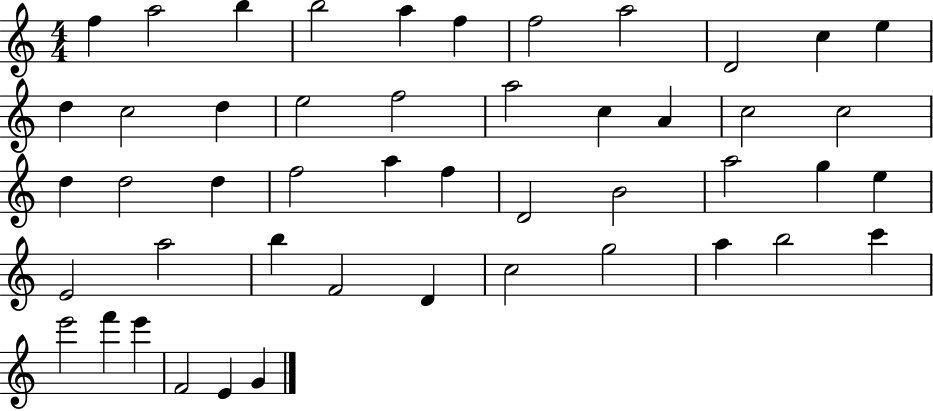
{
  \clef treble
  \numericTimeSignature
  \time 4/4
  \key c \major
  f''4 a''2 b''4 | b''2 a''4 f''4 | f''2 a''2 | d'2 c''4 e''4 | \break d''4 c''2 d''4 | e''2 f''2 | a''2 c''4 a'4 | c''2 c''2 | \break d''4 d''2 d''4 | f''2 a''4 f''4 | d'2 b'2 | a''2 g''4 e''4 | \break e'2 a''2 | b''4 f'2 d'4 | c''2 g''2 | a''4 b''2 c'''4 | \break e'''2 f'''4 e'''4 | f'2 e'4 g'4 | \bar "|."
}